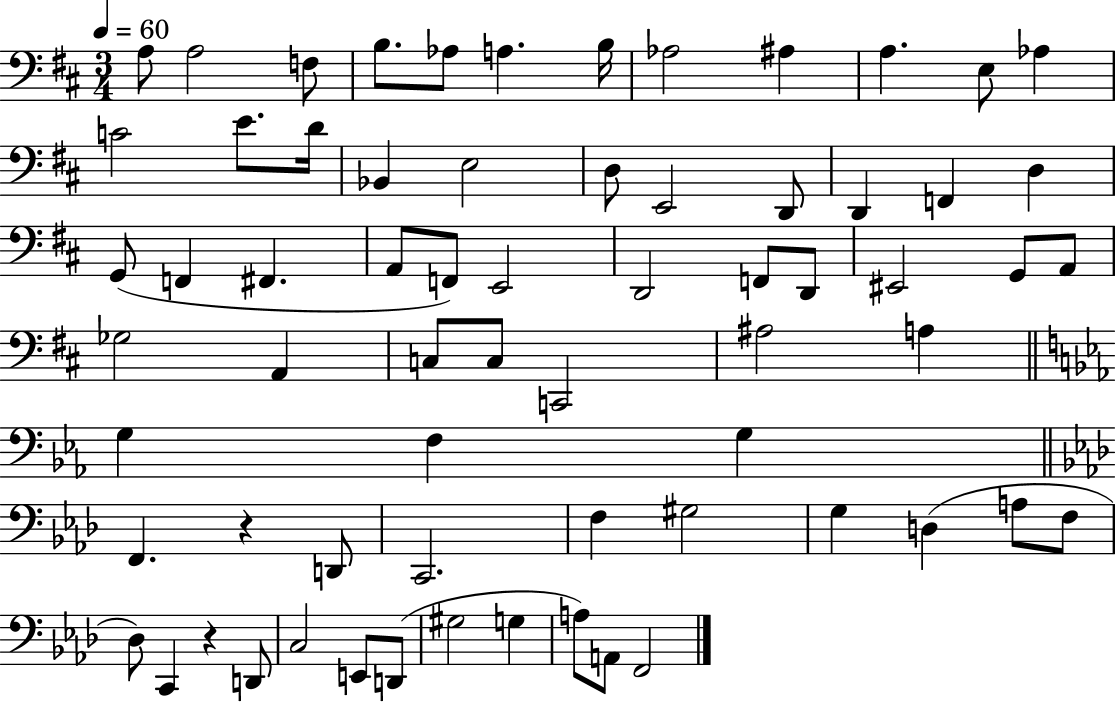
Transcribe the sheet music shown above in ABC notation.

X:1
T:
M:3/4
L:1/8
Q:1/4=60
K:D clef=bass
A, A,4 =F, | B,3/2 _A, =A,3 B,/2 | _A,4 ^A,2 | A,3 E, _A,2 |
=C4 E3/2 D/2 | _B,,2 E,4 | D, E,,4 D,, | D,,2 =F,,2 D,2 |
(G,, =F,,2 ^F,,3 | A,, =F,,) E,,4 | D,,4 =F,, D,, | ^E,,4 G,, A,, |
_G,4 A,,2 | =C, =C, =C,,4 | ^A,4 =A,2 ||
K:Eb clef=bass
G,2 F,2 G,2 ||
K:Fm clef=bass
F,,3 z2 =D,, | C,,6 | F,2 ^G,4 | G,2 (=D,2 =A, F, |
D,) C,,2 z2 =D,, | C,4 =E,, (=D,, | ^G,4 =G,2 | =A,) =A,, F,,4 |]